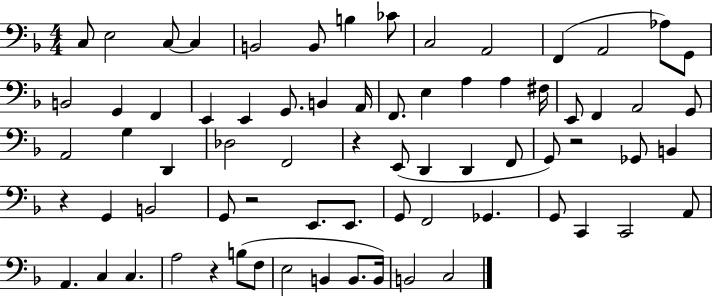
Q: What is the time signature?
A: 4/4